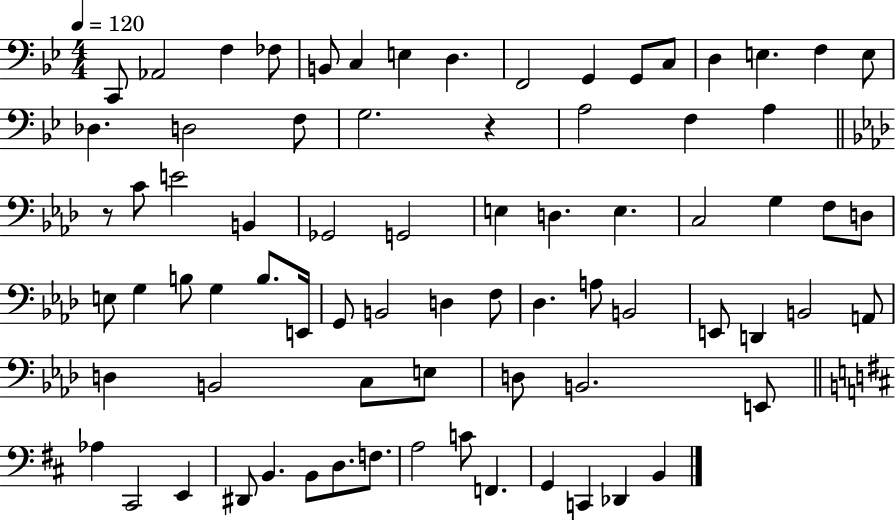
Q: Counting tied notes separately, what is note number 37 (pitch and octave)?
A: G3